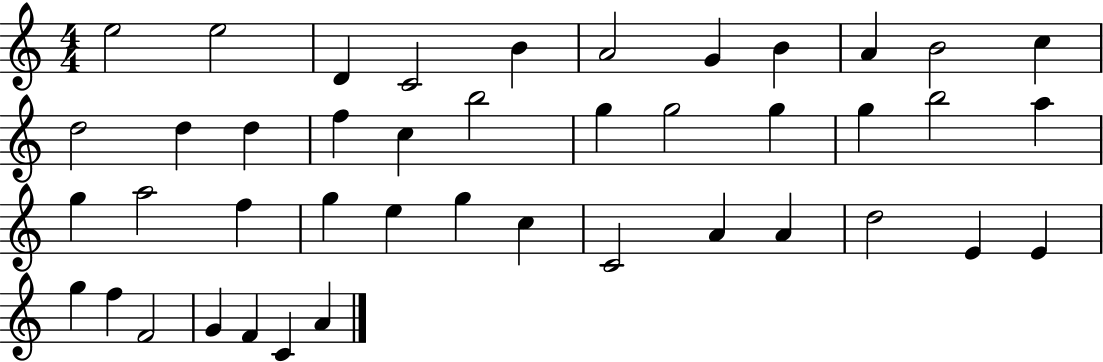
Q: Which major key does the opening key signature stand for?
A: C major